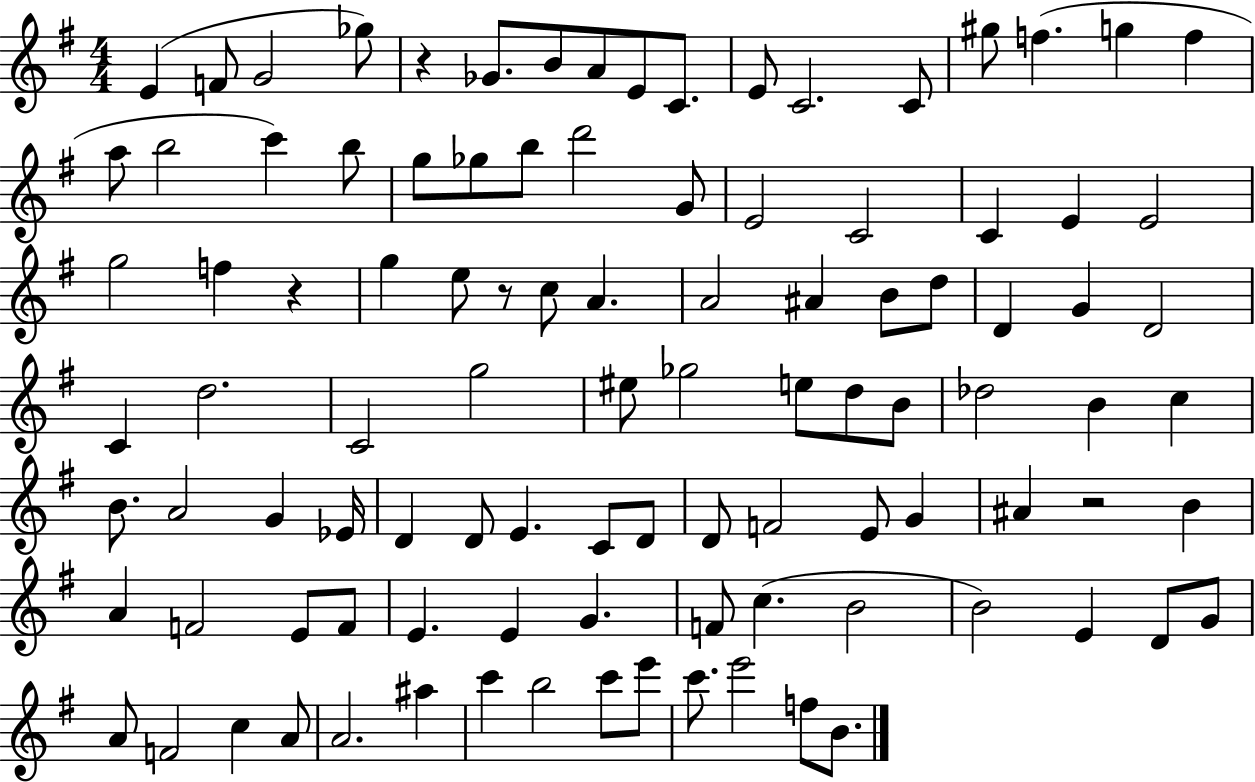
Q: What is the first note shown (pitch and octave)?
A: E4